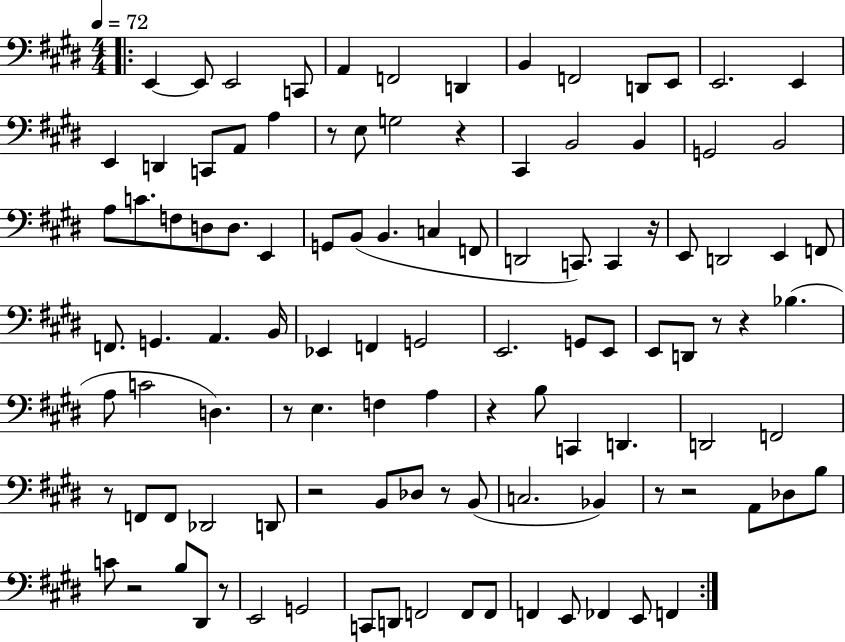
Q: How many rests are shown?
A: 14